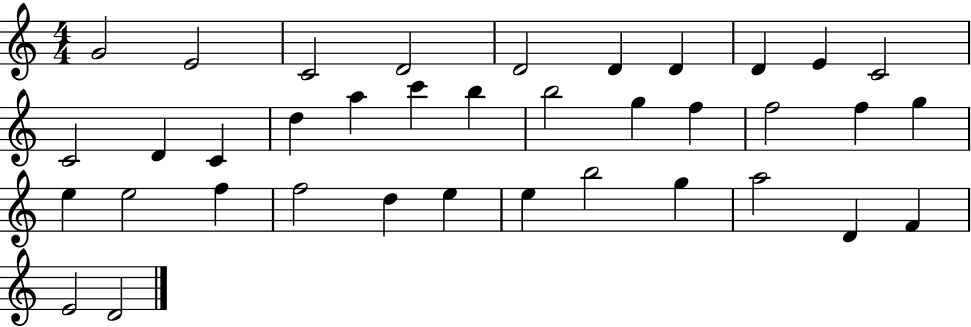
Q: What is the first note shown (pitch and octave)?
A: G4